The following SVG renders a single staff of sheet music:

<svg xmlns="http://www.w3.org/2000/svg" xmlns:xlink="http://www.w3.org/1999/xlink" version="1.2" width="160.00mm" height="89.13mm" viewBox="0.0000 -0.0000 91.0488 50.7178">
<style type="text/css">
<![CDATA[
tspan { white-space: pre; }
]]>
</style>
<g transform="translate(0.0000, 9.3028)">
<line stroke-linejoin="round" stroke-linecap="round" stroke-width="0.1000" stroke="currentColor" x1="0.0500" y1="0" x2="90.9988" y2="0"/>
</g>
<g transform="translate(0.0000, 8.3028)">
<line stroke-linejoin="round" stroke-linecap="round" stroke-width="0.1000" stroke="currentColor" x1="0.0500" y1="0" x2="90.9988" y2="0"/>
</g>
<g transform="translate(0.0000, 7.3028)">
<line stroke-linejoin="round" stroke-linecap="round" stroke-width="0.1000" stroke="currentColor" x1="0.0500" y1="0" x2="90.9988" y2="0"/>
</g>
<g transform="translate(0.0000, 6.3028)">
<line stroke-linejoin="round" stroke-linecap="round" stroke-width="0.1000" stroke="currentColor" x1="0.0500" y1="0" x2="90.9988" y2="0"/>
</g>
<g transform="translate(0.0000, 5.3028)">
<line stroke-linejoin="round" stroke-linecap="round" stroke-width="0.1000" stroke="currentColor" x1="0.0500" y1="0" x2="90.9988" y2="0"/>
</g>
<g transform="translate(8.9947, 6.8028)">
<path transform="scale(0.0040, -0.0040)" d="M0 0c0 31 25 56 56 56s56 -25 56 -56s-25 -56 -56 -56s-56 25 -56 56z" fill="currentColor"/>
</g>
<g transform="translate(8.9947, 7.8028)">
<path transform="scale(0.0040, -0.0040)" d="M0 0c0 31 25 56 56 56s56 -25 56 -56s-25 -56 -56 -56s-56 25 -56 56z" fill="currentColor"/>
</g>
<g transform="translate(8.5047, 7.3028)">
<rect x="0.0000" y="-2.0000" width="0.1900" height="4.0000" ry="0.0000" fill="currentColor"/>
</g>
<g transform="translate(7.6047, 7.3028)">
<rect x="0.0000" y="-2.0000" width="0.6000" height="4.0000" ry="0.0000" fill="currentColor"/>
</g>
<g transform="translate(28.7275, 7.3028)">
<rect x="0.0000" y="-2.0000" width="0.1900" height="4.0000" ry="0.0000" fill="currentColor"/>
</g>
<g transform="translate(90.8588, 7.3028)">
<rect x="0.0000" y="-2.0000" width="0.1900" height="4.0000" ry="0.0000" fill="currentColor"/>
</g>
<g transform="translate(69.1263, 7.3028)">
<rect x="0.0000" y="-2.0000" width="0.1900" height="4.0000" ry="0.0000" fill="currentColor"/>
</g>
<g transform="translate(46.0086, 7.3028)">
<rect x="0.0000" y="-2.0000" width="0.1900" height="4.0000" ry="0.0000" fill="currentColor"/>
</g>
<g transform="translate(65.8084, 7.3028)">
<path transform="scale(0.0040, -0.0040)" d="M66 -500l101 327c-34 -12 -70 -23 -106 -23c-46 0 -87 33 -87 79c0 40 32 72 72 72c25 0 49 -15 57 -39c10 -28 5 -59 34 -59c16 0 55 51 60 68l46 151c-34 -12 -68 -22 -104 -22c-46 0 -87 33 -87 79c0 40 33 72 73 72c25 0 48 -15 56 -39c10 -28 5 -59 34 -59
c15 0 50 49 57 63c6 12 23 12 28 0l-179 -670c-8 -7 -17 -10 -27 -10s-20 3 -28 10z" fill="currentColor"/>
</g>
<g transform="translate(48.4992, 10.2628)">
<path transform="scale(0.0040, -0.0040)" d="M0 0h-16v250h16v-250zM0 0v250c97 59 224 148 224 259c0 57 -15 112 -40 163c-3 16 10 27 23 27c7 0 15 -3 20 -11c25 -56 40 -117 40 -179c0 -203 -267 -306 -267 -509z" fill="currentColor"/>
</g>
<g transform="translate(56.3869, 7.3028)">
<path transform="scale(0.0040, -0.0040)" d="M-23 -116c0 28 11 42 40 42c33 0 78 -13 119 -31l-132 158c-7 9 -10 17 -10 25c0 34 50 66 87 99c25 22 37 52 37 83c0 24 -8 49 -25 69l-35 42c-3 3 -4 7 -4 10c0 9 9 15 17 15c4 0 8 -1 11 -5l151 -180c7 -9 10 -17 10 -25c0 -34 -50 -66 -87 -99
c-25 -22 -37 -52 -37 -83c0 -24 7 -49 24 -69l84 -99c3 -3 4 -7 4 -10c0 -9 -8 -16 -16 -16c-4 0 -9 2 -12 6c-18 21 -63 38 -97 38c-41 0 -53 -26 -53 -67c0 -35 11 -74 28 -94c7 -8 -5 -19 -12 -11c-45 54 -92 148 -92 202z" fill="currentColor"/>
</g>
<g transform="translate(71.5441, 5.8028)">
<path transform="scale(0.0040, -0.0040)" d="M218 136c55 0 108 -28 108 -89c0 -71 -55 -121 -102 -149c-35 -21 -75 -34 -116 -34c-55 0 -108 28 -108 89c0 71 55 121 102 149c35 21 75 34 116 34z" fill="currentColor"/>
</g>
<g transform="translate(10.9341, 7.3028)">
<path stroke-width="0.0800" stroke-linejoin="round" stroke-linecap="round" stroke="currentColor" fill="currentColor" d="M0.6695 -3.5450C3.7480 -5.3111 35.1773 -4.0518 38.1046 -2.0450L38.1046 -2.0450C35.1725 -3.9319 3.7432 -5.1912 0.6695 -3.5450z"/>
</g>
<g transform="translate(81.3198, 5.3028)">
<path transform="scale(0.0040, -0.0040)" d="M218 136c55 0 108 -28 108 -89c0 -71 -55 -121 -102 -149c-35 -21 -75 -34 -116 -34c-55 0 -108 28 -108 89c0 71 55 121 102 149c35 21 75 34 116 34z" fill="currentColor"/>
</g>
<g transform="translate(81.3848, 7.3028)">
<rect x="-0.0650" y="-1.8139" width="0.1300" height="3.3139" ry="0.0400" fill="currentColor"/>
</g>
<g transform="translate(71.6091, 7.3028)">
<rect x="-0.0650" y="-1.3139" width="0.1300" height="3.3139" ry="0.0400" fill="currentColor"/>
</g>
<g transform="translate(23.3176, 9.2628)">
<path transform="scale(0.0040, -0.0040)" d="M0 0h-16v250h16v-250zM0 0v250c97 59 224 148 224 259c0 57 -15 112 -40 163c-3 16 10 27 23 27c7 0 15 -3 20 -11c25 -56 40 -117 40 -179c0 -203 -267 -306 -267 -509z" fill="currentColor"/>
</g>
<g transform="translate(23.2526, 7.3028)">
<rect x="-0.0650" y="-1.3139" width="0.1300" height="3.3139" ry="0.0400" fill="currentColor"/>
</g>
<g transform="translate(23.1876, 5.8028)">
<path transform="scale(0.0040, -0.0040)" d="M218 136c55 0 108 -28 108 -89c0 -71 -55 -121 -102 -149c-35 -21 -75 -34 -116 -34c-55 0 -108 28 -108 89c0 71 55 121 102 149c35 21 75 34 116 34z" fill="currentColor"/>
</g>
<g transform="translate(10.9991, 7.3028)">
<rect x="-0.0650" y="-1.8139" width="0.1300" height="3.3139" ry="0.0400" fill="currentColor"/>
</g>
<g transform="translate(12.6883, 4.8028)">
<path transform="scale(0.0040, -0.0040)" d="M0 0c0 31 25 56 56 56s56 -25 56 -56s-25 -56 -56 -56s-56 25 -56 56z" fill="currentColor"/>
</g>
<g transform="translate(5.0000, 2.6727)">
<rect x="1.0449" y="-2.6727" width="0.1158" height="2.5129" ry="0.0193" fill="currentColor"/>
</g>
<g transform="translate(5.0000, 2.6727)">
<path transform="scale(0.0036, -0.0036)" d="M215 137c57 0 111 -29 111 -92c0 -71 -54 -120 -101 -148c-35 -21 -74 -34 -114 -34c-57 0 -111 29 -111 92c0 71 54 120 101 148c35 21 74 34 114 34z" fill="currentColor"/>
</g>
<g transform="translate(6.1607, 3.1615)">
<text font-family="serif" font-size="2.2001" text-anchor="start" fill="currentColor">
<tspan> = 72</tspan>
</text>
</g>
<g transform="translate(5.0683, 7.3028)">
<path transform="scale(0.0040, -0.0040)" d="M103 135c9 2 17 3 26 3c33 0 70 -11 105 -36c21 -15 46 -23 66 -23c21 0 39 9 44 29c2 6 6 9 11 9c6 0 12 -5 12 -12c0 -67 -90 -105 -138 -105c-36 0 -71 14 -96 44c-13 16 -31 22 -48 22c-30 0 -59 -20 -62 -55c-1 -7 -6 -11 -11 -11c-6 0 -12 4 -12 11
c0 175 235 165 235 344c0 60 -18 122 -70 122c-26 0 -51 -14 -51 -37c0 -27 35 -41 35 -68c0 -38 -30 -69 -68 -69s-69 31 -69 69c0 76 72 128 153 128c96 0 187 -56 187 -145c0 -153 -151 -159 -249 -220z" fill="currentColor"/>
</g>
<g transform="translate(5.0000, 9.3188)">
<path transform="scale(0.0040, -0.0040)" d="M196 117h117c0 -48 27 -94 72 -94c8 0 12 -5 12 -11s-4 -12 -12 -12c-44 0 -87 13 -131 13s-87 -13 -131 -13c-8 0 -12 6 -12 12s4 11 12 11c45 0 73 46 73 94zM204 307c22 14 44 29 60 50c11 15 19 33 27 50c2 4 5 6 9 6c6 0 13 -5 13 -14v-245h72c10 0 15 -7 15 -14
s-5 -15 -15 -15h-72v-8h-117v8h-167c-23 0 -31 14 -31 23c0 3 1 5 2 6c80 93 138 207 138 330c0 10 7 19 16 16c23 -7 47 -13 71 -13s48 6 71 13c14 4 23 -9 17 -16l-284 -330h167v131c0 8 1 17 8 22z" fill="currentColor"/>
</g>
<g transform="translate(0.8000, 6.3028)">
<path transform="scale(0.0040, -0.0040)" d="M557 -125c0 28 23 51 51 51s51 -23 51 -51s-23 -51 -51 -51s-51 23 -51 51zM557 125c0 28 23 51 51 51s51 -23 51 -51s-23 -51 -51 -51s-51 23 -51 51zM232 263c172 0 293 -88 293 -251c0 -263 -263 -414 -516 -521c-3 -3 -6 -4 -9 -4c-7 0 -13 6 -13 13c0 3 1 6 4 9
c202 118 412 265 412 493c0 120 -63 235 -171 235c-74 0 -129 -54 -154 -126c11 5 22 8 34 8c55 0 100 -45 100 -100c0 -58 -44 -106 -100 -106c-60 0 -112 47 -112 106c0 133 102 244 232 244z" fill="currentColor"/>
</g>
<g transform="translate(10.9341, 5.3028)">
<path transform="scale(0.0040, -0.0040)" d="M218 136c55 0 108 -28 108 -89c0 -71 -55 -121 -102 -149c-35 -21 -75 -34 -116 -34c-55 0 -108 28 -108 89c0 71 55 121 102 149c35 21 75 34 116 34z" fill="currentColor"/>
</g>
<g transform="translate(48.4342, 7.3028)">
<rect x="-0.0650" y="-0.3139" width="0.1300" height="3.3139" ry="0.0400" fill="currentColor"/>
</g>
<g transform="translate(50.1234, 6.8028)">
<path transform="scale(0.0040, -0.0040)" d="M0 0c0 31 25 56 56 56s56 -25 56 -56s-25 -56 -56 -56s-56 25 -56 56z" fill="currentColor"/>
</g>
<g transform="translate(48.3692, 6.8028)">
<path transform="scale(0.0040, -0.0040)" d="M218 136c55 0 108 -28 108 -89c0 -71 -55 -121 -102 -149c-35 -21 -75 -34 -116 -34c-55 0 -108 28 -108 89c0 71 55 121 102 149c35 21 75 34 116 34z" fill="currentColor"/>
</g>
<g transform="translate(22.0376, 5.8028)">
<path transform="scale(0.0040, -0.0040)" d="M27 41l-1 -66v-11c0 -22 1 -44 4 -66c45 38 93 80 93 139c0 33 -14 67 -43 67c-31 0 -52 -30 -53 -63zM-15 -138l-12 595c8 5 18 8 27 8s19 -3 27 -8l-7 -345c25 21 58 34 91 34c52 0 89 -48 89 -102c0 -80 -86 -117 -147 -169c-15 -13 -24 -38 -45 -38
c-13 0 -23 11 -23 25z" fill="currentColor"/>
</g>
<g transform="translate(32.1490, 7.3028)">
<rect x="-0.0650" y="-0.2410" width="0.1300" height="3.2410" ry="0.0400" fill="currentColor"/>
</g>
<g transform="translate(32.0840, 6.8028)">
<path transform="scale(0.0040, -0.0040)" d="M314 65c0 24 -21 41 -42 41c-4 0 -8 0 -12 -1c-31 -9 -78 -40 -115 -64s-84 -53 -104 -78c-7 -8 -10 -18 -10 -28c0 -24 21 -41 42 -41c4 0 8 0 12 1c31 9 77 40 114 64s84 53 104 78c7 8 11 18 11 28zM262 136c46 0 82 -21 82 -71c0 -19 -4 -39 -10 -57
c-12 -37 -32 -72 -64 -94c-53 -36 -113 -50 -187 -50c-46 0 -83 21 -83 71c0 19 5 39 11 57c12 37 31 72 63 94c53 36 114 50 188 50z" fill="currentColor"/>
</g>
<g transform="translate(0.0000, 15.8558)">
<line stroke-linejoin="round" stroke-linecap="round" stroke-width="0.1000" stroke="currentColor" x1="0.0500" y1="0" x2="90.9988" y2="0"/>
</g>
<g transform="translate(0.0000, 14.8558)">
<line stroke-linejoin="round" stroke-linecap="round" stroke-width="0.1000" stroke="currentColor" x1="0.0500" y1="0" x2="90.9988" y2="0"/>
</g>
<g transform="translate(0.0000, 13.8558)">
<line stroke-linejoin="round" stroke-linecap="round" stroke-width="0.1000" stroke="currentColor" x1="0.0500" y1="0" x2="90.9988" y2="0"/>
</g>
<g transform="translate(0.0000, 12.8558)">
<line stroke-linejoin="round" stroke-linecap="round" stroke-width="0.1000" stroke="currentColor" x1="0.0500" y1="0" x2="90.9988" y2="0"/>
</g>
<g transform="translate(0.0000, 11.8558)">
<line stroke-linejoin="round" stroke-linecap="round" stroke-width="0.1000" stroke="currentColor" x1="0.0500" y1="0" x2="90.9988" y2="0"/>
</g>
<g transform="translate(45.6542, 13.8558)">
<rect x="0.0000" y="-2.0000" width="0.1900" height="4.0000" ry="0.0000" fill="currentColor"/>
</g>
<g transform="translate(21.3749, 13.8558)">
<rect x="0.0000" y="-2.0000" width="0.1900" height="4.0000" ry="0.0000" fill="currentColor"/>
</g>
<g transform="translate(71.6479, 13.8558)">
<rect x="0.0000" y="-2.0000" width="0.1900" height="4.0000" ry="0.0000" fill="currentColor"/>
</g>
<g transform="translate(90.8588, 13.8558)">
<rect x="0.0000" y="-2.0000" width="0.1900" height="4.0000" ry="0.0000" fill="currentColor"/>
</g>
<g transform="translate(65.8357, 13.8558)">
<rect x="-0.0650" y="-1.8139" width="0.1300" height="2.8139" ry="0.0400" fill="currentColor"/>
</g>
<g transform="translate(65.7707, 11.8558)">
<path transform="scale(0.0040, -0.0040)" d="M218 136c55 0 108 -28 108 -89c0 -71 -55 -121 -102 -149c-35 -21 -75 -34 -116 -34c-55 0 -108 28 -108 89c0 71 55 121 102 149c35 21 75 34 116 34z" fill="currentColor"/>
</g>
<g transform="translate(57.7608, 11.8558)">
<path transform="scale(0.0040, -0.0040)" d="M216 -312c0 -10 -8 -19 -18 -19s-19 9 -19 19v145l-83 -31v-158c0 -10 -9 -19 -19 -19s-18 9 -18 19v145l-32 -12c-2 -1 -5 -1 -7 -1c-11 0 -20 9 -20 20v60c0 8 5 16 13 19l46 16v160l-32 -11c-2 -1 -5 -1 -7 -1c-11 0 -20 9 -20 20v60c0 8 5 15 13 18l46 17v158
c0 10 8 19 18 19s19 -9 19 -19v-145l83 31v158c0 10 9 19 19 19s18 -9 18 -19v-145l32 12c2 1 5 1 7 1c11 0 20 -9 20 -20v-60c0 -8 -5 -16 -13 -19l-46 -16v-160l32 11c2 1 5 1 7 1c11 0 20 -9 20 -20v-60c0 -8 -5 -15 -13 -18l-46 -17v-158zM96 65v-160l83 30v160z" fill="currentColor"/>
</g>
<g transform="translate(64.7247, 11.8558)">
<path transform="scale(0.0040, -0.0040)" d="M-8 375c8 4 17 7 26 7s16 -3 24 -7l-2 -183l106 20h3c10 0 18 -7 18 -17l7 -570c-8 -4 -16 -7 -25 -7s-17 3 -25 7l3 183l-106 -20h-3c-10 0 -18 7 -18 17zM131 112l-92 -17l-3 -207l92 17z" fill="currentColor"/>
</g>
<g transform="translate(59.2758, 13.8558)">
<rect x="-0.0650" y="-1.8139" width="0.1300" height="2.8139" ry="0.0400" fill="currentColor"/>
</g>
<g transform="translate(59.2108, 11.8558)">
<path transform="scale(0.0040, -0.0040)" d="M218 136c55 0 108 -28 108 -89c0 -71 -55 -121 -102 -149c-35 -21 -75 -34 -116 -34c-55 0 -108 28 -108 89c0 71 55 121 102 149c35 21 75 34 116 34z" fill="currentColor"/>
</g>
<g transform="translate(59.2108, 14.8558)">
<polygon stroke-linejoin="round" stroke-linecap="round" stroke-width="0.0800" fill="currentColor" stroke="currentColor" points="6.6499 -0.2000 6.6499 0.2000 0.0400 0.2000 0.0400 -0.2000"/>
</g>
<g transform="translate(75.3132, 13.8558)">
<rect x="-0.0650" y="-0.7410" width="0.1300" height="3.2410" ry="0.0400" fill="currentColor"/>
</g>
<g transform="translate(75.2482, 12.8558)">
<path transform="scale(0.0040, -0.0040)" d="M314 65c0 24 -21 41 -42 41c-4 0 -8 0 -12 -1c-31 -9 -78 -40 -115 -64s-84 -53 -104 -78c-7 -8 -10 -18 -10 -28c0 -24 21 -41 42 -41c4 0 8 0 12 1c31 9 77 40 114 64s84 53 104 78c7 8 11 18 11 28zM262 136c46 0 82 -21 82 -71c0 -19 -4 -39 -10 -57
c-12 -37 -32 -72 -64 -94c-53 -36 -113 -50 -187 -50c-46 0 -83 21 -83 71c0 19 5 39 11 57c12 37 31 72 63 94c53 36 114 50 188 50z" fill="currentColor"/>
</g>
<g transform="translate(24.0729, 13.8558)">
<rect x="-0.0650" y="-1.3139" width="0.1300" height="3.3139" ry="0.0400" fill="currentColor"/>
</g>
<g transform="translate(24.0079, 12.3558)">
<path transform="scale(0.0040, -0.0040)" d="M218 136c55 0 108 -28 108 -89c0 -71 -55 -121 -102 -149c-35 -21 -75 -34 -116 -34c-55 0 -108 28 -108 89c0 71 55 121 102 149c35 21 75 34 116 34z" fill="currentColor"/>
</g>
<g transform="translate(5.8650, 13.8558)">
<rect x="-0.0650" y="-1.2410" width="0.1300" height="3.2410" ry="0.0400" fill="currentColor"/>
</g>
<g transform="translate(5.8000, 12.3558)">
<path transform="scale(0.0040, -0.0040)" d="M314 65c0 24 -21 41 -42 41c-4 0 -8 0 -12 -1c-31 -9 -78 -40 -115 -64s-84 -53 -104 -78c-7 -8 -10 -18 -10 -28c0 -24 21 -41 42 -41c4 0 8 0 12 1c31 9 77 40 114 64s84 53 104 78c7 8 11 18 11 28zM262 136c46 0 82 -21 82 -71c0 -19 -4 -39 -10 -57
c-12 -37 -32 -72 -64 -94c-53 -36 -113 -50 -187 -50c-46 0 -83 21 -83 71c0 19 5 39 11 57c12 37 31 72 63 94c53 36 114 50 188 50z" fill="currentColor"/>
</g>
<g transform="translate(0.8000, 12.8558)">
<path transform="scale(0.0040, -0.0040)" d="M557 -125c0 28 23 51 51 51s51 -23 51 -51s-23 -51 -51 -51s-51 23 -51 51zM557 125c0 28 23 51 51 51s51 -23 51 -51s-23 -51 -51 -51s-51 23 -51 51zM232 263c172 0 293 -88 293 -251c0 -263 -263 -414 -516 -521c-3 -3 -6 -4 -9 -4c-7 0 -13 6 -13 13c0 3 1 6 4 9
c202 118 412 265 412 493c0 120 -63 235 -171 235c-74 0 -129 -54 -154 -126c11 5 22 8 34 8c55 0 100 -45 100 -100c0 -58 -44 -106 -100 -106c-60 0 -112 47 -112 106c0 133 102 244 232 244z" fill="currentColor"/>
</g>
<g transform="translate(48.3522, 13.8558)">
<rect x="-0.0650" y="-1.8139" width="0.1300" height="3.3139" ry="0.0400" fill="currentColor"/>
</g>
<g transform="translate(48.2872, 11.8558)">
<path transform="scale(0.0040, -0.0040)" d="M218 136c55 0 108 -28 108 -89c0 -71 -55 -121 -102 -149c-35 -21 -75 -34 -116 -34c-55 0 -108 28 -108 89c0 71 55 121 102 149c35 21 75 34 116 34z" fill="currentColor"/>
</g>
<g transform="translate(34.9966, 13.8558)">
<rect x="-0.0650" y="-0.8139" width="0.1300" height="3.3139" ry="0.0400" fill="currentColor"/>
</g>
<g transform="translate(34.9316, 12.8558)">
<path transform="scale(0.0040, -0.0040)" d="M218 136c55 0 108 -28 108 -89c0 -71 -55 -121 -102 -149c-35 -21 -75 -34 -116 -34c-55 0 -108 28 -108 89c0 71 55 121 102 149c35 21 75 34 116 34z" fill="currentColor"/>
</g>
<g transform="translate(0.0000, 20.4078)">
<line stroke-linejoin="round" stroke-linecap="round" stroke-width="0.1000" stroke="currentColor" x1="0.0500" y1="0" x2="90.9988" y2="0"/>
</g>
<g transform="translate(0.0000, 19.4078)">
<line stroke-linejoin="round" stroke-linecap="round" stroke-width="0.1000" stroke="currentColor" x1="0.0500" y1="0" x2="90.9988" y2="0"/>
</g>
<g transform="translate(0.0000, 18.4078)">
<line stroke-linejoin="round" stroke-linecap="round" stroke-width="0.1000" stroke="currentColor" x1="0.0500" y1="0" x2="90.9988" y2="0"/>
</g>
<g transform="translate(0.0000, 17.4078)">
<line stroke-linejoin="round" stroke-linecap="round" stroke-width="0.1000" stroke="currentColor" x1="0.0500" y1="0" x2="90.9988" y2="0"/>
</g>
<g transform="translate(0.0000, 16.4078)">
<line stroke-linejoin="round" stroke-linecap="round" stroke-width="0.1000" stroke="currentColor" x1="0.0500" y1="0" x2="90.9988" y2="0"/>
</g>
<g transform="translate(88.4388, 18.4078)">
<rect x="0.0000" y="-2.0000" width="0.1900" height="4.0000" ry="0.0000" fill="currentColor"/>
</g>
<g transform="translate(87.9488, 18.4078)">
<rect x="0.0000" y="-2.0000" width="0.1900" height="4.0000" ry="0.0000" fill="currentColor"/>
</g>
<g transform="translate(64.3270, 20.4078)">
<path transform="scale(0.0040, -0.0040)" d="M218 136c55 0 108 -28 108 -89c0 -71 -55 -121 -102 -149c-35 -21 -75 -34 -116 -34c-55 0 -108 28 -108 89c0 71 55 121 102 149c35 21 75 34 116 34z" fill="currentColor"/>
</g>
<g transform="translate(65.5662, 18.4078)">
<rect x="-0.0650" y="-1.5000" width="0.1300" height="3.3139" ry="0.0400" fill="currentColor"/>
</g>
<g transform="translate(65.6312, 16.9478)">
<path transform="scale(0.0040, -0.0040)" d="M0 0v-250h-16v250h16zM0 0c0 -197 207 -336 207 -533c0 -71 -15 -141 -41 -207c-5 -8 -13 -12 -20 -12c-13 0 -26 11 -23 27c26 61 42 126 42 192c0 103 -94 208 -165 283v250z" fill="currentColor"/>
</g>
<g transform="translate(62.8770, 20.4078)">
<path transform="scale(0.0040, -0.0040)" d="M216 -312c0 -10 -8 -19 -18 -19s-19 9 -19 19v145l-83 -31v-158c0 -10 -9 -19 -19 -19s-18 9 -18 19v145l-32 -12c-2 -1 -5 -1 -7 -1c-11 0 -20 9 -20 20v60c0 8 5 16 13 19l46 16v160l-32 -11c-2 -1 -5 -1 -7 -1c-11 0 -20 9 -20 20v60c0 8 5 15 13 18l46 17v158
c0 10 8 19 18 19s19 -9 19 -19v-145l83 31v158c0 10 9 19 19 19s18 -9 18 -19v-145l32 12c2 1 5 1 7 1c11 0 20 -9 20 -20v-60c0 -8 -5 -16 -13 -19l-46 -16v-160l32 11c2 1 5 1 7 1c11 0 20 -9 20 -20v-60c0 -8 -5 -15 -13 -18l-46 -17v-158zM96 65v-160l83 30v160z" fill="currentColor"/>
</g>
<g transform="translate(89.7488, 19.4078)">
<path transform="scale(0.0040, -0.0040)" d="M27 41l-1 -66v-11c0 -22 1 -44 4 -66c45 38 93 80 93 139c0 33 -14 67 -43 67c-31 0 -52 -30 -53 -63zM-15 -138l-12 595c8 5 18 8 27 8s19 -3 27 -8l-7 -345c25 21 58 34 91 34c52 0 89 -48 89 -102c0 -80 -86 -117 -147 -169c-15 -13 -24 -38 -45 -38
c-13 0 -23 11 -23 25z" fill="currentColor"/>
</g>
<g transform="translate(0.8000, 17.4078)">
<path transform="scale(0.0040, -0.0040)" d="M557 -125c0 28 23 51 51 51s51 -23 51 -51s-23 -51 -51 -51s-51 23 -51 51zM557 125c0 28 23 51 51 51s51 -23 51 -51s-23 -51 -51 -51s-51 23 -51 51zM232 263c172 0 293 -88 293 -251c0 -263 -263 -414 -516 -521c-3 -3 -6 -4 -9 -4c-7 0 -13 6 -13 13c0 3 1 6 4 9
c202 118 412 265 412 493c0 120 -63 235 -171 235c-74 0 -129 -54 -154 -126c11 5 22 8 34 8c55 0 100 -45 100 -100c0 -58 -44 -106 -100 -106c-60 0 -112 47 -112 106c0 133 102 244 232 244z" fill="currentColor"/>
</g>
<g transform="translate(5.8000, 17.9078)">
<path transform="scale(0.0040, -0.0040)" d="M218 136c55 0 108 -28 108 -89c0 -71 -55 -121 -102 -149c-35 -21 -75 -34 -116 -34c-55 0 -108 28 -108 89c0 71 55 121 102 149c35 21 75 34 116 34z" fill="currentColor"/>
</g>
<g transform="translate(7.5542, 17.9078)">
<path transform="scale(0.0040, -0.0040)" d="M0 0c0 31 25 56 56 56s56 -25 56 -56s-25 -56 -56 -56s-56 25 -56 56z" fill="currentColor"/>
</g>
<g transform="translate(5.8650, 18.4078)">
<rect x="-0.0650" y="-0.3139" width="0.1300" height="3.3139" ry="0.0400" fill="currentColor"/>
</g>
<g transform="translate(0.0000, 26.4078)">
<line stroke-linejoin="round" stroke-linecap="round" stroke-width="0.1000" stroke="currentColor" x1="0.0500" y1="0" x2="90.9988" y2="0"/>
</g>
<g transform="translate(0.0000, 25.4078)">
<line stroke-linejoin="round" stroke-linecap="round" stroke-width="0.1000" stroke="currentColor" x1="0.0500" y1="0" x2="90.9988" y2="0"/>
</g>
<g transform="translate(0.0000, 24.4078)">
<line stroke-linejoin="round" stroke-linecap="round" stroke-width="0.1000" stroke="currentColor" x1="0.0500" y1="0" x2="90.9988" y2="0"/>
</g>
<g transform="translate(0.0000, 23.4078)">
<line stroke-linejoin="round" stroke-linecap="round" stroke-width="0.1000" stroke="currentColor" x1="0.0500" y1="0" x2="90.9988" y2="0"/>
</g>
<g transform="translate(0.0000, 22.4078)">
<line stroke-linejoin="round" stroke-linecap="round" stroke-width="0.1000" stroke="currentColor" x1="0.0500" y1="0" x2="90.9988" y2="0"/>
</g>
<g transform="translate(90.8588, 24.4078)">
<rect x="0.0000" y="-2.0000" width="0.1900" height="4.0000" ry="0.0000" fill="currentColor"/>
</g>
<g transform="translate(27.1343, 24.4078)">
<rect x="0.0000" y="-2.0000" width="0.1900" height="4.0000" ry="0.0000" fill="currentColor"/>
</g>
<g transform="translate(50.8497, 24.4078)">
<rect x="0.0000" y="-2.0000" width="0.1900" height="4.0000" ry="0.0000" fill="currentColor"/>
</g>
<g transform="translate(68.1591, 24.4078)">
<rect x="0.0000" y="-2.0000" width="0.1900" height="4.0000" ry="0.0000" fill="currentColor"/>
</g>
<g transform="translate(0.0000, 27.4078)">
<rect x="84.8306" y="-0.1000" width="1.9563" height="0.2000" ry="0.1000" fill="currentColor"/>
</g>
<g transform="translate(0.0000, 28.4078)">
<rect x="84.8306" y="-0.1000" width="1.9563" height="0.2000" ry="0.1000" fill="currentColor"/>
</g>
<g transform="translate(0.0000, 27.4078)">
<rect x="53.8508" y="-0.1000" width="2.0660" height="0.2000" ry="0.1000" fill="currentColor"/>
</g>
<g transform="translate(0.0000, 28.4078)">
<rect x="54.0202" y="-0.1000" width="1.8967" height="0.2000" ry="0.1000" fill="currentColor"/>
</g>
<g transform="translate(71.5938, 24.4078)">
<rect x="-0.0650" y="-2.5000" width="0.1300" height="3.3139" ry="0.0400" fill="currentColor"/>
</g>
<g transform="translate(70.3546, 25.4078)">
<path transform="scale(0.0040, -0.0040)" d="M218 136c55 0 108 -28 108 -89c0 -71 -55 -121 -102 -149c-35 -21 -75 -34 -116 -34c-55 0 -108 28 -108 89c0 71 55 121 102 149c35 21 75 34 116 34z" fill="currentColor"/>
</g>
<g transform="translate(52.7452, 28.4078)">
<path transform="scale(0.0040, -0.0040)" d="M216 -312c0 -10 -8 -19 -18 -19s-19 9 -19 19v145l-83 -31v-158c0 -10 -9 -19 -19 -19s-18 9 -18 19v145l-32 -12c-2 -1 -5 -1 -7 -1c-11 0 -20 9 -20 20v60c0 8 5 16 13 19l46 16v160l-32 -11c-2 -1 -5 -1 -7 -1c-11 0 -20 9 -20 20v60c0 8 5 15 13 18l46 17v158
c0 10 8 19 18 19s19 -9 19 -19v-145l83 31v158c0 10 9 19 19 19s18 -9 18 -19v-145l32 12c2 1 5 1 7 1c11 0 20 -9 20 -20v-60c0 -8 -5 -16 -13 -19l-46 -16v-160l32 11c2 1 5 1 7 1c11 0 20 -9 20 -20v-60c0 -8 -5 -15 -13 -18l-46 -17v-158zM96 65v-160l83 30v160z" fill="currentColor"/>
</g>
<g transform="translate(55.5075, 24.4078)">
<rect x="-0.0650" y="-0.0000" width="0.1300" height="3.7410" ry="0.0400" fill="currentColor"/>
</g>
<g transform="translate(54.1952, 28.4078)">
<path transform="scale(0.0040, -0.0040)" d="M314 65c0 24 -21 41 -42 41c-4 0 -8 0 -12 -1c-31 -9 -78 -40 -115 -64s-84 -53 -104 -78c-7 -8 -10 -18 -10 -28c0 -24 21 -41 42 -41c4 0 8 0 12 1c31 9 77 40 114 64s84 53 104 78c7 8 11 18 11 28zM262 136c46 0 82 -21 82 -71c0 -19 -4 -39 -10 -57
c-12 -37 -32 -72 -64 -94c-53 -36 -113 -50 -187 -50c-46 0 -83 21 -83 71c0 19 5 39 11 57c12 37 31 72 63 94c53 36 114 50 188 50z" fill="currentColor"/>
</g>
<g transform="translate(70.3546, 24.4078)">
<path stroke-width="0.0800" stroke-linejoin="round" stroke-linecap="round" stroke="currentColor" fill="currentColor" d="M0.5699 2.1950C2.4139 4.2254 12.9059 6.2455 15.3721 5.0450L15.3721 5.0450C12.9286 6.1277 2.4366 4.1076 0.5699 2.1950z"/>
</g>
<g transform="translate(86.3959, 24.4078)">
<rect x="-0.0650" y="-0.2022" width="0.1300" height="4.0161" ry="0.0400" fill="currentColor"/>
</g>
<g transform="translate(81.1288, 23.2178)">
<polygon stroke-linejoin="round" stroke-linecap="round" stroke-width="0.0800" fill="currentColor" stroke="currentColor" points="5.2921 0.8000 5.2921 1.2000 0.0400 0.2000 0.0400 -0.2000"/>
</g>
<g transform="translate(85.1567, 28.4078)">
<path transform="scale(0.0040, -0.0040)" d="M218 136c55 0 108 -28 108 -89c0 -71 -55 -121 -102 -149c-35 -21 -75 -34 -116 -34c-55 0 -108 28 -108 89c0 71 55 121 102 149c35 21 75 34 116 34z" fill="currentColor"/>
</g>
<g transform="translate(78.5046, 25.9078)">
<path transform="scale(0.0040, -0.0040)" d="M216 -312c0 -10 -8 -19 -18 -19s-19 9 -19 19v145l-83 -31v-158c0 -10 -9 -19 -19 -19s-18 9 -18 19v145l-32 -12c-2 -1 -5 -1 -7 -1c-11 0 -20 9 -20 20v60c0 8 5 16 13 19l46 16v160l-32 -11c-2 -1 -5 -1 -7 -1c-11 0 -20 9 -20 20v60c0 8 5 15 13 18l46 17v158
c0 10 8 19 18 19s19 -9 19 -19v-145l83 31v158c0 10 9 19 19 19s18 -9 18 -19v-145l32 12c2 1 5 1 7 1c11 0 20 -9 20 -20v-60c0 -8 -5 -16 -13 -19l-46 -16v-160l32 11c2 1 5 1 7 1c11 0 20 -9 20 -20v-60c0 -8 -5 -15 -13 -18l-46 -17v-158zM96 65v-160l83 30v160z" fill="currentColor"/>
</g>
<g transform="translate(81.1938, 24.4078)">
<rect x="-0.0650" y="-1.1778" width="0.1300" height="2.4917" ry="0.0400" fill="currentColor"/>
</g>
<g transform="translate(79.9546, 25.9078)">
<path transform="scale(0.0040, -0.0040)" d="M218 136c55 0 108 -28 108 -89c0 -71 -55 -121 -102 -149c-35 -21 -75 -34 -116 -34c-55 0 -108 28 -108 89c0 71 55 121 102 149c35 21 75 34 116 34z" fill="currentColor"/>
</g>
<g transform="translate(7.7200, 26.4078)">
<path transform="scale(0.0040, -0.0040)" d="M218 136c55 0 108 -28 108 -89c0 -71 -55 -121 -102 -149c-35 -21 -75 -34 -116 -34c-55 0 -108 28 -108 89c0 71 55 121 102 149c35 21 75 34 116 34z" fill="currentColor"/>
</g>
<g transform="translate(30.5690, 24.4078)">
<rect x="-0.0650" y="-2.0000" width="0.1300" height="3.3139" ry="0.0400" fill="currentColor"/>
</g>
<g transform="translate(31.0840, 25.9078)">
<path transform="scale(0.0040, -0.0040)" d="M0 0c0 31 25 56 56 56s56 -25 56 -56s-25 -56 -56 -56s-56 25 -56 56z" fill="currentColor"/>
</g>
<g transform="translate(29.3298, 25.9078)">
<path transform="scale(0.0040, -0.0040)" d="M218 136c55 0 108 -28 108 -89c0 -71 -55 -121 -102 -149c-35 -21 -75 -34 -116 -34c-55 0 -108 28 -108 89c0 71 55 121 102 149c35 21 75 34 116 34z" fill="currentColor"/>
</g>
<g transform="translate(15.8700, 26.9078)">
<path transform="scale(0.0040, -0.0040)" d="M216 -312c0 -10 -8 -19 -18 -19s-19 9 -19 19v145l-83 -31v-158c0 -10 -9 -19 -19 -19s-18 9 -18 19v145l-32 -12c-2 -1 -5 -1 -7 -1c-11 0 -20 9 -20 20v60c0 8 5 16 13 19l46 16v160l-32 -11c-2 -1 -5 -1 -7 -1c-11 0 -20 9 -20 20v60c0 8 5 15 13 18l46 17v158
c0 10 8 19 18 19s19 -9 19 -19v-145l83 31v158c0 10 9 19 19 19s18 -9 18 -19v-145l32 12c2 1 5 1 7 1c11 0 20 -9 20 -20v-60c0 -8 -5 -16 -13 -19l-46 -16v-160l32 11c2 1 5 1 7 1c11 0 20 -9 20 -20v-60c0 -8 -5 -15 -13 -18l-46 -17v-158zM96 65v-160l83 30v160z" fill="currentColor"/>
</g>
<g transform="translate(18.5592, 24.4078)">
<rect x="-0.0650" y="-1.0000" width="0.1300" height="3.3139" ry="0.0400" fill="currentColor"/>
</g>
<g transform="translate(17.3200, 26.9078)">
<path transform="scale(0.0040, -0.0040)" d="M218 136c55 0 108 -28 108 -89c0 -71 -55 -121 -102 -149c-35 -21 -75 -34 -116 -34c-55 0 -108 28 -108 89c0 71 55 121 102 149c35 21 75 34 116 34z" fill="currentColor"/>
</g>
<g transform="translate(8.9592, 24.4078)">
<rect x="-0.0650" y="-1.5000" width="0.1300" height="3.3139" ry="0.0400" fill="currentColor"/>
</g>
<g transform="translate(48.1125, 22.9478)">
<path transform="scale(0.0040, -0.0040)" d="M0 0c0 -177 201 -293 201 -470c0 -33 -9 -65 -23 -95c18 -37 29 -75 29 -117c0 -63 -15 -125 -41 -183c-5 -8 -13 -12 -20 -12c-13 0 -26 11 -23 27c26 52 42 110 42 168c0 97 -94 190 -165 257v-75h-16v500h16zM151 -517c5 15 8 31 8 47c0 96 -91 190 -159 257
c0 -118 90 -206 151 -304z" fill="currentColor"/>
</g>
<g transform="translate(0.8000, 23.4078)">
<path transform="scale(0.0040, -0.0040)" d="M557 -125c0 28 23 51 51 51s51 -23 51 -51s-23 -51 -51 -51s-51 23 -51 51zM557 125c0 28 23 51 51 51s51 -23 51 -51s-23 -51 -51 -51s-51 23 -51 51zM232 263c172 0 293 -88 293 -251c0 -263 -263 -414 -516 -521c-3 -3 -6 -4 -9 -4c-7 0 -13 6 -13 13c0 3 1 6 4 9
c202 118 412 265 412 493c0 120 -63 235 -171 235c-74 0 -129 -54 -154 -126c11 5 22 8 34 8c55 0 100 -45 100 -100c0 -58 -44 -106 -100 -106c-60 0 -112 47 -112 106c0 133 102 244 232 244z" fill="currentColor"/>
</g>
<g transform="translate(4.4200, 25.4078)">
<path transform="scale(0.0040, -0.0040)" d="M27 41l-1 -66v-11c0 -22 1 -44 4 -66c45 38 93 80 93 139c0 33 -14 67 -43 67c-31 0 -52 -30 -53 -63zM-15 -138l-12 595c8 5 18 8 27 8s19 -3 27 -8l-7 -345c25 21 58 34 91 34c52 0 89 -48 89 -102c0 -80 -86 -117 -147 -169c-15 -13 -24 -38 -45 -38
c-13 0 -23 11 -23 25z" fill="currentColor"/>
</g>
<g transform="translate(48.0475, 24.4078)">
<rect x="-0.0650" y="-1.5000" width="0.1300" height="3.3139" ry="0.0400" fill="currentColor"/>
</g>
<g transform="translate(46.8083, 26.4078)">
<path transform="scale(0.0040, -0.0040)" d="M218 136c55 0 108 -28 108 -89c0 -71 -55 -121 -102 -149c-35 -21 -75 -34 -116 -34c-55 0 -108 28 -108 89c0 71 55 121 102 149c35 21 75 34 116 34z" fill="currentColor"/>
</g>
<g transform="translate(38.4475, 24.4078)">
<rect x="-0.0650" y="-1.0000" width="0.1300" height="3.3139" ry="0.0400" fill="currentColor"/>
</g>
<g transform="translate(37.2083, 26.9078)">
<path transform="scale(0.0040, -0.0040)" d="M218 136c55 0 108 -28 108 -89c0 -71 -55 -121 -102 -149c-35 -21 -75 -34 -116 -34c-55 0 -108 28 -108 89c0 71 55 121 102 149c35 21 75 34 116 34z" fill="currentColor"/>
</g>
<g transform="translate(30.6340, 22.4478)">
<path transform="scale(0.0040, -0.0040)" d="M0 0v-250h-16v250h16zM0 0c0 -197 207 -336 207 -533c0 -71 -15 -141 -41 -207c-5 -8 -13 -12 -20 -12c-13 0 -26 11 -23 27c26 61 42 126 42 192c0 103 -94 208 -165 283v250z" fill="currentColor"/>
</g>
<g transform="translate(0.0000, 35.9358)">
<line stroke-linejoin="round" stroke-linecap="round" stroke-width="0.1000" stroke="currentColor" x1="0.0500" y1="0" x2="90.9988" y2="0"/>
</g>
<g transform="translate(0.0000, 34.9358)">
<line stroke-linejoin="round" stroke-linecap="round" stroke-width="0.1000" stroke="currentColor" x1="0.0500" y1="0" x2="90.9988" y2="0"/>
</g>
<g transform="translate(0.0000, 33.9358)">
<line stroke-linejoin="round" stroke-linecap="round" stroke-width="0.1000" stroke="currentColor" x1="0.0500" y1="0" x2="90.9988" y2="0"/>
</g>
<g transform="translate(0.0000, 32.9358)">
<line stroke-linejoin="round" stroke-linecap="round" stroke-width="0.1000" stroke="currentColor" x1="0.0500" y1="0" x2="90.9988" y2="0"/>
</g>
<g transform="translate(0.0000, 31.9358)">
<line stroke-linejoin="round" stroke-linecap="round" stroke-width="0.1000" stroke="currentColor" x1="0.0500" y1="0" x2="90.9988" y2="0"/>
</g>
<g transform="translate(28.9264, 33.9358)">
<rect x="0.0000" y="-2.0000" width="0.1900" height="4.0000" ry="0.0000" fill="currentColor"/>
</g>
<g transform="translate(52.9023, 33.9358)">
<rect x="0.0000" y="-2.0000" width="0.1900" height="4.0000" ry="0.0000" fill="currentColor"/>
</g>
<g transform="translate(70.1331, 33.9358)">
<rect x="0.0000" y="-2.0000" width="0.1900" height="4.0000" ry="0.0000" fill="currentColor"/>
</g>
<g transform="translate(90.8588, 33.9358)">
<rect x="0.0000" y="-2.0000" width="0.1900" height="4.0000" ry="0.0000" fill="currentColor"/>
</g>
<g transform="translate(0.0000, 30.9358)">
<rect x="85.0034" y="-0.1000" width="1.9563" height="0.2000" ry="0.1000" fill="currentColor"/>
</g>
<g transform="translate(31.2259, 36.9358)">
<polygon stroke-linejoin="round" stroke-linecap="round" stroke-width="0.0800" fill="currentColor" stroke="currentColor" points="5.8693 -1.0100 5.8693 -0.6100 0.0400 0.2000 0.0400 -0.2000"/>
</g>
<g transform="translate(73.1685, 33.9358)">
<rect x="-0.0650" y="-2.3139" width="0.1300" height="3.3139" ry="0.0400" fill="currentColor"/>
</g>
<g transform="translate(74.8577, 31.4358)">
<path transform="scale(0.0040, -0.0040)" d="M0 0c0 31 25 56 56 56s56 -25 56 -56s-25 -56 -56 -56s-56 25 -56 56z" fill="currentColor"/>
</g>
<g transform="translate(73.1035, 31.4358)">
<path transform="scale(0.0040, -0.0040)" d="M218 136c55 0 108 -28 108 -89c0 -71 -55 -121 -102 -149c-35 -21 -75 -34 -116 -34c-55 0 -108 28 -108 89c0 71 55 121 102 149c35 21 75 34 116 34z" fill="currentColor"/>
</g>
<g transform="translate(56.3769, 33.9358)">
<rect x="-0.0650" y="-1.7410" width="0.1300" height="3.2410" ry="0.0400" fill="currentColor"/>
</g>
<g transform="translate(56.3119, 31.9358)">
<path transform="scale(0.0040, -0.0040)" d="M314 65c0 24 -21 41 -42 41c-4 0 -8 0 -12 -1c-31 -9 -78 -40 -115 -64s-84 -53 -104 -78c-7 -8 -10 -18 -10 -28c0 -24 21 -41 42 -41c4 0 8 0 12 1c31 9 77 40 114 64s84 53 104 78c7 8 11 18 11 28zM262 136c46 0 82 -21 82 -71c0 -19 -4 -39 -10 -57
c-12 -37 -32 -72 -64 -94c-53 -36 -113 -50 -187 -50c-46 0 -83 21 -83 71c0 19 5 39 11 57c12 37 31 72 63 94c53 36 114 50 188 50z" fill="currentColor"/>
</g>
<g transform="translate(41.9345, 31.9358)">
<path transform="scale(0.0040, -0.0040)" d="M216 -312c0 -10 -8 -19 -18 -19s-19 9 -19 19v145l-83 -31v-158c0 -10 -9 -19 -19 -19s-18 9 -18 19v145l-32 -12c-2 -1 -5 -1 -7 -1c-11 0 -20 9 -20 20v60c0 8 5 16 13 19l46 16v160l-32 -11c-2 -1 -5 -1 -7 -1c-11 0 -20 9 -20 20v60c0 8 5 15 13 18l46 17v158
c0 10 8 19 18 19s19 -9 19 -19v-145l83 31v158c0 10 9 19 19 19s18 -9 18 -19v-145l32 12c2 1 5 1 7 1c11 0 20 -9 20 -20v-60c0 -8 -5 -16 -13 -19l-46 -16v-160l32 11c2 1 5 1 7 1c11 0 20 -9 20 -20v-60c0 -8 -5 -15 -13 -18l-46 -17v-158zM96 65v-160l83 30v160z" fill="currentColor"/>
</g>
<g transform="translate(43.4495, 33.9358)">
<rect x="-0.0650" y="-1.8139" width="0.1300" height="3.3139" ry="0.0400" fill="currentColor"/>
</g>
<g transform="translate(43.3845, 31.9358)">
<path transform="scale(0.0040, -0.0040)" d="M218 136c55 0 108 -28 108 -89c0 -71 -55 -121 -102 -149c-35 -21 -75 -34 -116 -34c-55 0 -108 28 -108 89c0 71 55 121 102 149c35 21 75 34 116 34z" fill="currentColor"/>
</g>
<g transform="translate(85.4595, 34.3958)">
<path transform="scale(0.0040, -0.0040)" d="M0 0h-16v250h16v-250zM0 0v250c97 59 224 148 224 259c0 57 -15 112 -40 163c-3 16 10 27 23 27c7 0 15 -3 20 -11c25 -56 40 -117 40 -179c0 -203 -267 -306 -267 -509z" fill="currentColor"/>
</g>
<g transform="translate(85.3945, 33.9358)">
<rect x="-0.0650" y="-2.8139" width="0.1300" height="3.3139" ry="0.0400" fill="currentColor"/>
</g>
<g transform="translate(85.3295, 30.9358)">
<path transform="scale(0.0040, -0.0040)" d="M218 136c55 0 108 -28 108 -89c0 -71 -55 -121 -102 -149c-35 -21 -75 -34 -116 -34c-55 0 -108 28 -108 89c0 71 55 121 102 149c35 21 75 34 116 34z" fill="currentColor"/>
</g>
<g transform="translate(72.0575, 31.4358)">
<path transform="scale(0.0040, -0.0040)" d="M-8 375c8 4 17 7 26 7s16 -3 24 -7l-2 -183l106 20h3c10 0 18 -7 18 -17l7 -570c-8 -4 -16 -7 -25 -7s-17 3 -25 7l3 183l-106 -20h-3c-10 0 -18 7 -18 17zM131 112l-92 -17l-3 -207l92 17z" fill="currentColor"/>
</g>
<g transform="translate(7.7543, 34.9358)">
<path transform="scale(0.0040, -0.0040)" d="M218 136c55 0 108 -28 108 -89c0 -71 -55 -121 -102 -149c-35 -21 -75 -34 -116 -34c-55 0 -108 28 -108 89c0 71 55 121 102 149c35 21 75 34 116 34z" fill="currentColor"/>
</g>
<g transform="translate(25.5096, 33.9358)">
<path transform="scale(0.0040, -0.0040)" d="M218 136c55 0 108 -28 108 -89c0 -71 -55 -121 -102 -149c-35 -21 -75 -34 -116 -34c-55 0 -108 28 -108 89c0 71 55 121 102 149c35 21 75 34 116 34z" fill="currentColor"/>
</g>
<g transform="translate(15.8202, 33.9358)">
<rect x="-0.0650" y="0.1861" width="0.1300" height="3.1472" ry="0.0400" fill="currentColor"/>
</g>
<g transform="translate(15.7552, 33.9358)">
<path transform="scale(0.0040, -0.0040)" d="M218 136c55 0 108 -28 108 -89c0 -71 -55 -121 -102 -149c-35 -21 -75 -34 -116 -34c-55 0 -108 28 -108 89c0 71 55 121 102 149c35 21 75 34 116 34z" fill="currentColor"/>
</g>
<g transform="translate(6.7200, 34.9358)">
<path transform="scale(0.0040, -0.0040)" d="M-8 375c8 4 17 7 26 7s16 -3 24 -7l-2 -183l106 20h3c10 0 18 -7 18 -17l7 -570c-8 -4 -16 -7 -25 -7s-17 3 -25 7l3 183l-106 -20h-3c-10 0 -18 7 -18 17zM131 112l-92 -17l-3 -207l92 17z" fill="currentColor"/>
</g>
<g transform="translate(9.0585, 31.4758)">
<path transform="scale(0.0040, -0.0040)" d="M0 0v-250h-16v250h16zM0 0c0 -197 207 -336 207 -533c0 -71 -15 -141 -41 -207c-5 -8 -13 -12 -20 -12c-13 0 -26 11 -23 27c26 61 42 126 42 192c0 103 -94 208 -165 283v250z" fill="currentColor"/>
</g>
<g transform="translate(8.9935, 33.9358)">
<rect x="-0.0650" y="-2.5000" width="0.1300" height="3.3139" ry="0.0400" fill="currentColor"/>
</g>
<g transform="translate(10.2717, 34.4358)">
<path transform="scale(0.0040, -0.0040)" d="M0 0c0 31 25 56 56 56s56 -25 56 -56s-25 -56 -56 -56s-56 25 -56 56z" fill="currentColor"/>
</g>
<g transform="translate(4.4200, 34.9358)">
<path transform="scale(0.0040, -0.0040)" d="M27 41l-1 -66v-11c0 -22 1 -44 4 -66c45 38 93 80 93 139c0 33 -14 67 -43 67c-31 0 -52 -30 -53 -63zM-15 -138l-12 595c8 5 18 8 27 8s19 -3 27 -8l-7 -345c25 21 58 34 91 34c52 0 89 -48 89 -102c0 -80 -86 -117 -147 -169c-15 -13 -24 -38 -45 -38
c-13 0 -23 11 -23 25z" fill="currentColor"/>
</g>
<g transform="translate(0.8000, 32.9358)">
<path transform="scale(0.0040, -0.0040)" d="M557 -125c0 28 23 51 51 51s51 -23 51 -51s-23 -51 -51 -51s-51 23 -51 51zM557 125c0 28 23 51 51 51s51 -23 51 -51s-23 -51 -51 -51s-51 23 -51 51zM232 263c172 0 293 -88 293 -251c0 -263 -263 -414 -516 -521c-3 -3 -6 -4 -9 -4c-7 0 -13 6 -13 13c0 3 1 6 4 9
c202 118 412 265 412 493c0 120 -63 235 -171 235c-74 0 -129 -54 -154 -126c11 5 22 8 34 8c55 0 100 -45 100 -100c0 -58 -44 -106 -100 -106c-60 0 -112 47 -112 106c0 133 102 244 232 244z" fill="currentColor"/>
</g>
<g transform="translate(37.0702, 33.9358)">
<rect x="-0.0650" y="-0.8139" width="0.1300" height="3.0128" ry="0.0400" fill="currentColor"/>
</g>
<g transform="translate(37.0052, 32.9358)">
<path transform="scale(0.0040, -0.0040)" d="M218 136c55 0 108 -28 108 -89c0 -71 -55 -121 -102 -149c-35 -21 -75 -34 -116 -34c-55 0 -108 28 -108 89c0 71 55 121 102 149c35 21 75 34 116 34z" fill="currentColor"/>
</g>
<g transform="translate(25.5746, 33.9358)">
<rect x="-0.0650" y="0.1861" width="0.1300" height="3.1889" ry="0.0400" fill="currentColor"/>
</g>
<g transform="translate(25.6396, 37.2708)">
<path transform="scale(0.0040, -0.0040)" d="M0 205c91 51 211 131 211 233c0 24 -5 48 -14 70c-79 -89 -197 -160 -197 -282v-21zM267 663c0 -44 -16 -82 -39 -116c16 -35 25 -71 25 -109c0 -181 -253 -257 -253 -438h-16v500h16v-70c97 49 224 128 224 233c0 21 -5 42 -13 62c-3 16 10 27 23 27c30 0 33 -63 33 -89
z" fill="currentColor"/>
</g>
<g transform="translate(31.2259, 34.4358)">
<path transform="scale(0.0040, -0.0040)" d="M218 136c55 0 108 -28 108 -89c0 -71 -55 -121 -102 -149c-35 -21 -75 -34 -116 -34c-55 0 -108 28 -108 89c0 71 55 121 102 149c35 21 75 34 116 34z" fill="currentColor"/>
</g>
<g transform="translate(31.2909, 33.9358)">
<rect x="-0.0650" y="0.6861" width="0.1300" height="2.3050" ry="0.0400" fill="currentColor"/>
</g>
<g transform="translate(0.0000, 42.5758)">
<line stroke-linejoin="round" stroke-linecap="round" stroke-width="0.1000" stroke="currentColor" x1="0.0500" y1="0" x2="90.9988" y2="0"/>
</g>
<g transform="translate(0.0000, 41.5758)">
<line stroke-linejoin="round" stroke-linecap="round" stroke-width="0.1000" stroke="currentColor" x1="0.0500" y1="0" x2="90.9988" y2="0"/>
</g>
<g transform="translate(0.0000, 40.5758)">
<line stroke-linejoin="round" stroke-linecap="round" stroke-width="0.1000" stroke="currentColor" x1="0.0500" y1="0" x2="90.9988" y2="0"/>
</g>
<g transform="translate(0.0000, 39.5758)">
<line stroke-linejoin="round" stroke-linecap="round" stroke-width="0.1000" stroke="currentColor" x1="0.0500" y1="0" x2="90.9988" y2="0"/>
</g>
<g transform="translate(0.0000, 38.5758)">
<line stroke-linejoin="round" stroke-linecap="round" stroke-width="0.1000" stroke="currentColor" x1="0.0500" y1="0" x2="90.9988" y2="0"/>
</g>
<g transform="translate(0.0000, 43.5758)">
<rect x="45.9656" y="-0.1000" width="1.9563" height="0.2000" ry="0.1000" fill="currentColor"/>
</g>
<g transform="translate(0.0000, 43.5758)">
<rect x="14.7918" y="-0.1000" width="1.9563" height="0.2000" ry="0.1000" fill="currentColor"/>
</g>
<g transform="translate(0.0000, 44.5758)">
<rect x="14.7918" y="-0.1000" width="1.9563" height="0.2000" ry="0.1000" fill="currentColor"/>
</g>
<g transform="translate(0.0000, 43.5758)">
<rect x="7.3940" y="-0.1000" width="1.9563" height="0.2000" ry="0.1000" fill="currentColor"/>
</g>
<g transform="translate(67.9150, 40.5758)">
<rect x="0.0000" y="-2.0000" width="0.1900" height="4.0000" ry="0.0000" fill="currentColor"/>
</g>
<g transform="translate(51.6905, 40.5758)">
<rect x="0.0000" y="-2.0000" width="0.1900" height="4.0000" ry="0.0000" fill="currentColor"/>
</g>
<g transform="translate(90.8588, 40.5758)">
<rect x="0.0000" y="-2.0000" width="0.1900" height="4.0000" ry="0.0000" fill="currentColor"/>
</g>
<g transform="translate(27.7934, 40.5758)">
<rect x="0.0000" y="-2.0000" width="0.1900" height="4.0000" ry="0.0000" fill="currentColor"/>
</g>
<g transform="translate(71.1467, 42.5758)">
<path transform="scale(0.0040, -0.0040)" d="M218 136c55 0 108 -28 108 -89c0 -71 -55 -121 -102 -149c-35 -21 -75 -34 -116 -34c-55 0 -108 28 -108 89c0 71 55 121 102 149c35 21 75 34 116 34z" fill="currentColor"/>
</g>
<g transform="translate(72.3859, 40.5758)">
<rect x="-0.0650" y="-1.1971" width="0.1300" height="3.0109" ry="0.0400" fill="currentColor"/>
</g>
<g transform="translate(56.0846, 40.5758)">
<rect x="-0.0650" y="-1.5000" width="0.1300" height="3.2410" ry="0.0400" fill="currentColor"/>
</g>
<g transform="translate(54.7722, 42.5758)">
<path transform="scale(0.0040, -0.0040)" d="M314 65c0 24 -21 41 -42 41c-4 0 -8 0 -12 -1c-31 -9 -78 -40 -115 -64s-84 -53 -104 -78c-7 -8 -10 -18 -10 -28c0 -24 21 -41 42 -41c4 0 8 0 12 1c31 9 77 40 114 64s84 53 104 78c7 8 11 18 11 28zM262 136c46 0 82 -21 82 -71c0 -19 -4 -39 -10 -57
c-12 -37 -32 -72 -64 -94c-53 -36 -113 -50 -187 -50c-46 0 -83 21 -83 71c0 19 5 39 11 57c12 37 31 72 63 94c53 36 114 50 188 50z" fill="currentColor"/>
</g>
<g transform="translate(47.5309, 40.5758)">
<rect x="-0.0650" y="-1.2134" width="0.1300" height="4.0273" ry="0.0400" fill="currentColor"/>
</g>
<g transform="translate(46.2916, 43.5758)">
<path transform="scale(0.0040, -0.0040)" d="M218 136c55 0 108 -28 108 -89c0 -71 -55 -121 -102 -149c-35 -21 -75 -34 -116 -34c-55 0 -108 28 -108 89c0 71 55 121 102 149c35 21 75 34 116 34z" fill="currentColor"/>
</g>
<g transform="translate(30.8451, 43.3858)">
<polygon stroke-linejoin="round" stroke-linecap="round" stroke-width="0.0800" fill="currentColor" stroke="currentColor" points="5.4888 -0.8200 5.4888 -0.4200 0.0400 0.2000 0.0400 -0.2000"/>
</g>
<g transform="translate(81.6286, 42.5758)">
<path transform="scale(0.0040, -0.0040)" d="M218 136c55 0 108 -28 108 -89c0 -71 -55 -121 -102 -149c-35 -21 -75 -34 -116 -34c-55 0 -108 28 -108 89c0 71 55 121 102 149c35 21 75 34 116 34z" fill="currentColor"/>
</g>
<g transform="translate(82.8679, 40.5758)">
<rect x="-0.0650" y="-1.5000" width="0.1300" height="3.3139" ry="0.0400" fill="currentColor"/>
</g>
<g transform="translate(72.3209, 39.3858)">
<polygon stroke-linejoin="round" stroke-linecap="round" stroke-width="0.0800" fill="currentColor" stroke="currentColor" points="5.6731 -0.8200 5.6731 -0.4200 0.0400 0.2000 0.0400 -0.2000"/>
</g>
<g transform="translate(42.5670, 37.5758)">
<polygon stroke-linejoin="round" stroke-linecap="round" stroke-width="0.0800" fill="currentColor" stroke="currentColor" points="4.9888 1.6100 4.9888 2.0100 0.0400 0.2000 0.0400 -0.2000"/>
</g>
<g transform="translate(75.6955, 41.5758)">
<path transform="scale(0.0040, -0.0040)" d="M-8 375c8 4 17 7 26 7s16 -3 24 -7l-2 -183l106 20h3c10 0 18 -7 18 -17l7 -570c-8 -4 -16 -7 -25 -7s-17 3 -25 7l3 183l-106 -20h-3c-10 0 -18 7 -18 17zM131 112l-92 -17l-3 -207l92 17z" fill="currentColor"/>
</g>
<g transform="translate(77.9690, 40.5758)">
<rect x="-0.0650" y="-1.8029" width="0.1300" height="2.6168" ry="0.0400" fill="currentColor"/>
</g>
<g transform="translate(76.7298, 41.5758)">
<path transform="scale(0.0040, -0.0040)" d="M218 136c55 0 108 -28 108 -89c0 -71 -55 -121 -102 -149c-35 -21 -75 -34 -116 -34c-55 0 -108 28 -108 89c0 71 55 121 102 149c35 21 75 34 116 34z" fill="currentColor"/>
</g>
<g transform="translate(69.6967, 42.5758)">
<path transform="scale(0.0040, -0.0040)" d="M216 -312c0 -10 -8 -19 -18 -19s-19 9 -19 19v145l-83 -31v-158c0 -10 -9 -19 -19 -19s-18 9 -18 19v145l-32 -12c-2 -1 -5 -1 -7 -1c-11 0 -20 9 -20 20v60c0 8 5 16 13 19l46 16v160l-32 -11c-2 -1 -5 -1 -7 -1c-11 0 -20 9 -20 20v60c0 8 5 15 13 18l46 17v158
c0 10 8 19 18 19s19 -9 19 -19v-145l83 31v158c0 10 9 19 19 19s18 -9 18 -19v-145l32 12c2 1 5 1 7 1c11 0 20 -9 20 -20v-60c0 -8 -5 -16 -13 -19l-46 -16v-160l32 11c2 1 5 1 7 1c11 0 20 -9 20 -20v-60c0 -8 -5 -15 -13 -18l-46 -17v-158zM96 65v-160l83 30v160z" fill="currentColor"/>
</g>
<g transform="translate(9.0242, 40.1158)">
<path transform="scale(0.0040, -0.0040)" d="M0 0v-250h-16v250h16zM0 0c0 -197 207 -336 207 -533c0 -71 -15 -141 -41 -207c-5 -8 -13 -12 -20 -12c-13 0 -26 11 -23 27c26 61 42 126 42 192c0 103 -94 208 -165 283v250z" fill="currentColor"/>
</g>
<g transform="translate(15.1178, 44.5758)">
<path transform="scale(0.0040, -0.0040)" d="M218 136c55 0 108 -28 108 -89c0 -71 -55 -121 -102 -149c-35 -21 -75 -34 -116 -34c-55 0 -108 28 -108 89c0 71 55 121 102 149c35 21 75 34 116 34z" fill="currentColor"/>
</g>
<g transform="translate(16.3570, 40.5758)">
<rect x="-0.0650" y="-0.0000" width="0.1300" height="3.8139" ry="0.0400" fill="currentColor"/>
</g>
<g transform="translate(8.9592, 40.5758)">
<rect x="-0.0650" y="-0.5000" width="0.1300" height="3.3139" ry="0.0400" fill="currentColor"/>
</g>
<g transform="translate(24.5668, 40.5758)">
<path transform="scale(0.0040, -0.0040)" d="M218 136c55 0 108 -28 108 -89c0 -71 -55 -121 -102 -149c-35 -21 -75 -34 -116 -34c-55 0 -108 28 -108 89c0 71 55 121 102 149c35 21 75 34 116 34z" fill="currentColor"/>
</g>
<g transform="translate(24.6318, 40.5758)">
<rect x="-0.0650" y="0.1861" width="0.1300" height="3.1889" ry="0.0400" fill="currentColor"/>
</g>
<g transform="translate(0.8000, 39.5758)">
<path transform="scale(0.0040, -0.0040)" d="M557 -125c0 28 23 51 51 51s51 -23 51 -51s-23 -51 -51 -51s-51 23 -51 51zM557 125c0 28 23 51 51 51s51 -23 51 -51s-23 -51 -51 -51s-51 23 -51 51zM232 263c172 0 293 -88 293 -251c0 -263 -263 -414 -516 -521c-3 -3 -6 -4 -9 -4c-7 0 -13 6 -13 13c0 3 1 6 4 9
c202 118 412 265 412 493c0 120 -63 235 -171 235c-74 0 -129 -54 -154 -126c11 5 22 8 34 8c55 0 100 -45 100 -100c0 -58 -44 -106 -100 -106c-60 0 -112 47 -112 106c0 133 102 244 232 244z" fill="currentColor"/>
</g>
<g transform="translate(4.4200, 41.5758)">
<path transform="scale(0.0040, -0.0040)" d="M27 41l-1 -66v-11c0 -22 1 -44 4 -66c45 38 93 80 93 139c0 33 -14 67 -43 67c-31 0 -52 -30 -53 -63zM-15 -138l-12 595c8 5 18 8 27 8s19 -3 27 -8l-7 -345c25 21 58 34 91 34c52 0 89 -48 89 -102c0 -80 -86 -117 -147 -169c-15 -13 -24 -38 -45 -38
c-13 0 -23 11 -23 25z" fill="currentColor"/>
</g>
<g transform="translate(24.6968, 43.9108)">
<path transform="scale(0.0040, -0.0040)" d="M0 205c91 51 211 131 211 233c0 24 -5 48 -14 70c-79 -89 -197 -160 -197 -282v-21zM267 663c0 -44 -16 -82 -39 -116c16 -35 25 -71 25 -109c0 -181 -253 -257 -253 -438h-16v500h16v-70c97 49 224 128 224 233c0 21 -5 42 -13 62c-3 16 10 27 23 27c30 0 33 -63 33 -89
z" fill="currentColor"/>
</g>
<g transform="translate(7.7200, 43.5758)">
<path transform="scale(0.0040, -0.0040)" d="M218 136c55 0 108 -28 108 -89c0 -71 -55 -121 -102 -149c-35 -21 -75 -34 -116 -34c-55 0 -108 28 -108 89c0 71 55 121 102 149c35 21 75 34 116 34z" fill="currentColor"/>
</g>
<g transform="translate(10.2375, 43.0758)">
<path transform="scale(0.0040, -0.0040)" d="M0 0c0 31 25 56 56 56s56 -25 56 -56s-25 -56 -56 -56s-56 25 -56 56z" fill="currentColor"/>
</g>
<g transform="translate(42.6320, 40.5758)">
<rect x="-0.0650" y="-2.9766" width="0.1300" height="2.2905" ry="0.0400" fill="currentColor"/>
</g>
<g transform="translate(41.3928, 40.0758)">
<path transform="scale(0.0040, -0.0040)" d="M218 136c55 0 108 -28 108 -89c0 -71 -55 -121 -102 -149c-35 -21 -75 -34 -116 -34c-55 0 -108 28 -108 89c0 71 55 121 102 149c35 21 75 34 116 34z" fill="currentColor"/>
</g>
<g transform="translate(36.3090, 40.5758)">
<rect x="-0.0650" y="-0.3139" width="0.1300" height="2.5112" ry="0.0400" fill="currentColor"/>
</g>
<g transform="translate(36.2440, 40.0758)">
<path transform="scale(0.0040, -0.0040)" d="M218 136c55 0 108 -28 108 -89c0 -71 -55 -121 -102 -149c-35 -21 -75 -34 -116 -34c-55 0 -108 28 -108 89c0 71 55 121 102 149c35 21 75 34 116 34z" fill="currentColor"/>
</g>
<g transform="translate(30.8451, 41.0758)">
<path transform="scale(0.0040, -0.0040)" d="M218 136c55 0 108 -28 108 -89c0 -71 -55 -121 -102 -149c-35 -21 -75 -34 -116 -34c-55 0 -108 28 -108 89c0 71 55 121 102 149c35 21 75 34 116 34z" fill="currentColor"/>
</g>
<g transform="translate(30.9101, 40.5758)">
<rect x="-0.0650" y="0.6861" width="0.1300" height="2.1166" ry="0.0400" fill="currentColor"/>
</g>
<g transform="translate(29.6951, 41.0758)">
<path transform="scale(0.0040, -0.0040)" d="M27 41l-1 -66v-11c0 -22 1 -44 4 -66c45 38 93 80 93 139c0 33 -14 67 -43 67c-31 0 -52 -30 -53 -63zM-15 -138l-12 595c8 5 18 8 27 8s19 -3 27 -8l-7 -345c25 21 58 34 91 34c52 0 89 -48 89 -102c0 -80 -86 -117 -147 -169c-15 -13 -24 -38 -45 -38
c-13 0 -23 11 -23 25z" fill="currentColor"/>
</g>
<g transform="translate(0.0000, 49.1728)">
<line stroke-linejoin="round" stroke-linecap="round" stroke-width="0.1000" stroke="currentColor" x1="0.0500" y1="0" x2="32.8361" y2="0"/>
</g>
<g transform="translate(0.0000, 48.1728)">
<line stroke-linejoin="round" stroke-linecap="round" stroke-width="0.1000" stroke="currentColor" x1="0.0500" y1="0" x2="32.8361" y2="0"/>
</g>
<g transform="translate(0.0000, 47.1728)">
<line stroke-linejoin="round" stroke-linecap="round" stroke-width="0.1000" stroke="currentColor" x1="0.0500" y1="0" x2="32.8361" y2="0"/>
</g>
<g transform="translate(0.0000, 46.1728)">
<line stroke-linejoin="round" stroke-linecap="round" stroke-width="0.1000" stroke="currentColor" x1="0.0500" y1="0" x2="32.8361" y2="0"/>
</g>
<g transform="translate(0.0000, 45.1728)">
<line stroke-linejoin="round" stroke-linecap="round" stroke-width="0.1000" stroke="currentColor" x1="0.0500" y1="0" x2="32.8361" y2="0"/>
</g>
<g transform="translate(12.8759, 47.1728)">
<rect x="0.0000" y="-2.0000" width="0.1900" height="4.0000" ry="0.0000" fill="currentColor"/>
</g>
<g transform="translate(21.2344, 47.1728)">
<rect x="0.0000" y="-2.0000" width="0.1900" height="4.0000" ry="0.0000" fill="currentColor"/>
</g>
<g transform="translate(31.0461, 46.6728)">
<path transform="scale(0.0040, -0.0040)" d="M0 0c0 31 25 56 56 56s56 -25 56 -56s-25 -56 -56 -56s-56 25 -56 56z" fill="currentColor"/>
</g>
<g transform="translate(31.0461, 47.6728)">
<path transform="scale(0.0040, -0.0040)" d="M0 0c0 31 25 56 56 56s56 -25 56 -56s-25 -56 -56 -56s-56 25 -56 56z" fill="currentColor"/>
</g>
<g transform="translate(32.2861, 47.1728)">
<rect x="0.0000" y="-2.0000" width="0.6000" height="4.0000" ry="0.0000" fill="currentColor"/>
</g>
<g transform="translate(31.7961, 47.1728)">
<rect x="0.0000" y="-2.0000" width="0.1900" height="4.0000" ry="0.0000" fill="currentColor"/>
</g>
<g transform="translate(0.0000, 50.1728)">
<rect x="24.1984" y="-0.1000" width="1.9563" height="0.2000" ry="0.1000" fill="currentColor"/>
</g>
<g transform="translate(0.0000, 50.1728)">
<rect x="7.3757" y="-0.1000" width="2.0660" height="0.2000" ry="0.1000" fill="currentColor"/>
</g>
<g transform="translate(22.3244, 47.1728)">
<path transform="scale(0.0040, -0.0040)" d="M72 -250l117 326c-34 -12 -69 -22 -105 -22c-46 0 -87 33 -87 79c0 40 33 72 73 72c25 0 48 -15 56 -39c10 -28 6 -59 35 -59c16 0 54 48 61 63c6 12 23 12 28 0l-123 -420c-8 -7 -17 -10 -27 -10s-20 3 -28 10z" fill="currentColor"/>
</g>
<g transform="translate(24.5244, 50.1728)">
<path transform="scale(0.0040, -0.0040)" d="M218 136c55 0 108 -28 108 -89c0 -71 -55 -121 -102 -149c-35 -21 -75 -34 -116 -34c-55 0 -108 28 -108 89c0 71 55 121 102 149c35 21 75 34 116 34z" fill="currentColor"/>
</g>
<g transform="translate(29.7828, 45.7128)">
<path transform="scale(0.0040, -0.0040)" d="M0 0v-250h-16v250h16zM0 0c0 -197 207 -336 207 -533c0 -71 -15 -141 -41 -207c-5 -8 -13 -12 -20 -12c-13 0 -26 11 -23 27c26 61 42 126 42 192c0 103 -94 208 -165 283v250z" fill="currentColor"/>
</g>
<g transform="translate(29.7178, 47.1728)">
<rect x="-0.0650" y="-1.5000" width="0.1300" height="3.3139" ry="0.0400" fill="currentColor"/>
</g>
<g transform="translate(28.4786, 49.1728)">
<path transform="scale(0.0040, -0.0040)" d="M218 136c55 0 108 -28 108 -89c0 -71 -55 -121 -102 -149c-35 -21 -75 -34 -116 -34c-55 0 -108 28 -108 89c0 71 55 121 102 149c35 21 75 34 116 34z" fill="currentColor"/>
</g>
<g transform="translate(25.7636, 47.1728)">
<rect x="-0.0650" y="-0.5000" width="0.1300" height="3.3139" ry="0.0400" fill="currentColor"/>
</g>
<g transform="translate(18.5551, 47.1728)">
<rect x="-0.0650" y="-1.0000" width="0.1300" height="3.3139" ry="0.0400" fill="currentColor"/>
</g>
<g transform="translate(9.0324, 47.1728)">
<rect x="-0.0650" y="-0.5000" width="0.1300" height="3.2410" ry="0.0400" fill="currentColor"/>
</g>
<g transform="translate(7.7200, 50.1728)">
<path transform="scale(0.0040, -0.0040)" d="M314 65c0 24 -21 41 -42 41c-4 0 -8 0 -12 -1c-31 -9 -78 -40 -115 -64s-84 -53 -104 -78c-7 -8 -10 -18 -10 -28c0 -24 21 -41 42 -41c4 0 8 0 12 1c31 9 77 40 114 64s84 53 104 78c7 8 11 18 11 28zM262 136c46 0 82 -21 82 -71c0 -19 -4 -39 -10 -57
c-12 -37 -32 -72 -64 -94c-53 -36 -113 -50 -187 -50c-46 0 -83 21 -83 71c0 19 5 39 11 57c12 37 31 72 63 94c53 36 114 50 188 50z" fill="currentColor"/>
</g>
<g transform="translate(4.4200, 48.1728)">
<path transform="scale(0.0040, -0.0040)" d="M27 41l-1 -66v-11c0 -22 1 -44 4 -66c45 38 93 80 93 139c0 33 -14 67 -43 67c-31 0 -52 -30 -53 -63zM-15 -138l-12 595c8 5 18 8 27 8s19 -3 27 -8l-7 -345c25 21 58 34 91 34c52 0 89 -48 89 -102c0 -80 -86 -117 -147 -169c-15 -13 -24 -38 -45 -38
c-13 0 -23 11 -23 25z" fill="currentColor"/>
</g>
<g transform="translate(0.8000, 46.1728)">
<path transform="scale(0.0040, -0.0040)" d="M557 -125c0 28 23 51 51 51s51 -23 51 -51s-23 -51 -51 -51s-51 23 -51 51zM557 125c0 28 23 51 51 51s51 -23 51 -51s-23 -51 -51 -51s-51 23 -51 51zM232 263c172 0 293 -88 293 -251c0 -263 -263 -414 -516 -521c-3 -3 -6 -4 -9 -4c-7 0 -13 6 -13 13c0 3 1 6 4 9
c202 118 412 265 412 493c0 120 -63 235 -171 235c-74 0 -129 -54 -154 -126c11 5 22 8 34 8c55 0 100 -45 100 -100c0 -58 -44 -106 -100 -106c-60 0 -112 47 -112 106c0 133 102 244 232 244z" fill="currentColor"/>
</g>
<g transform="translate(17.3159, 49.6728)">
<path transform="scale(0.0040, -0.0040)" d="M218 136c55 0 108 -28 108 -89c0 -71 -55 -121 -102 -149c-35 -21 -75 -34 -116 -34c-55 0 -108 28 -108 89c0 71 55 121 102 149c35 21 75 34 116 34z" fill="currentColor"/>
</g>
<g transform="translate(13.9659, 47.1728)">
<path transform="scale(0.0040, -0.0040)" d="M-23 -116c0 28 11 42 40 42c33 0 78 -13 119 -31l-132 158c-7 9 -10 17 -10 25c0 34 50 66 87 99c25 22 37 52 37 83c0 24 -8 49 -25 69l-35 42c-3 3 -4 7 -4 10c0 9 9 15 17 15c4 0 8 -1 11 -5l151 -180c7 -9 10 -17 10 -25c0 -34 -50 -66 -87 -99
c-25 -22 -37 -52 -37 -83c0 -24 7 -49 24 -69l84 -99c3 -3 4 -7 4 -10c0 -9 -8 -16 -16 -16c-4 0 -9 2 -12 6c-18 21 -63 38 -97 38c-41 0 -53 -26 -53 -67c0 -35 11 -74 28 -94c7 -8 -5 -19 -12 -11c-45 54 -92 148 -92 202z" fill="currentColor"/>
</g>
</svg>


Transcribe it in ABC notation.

X:1
T:
M:2/4
L:1/8
Q:1/4=72
K:C clef=bass
|: (A,3 _G, | E,4 | E,3/2) z2 z/2 | G,2 A,2 |
G,4 | G,2 F,2 | A,2 ^A, =A, | F,4 |
E,3 ^G,, ||
K:Dm clef=bass
G,,2 ^F,,2 | A,,3/2 F,,2 G,,/2 | ^C,,4 | (B,,2 ^A,, C,,) |
=B,,3/2 D,2 D,/2 | C, F, ^A,2 | A,4 | =B,3 C |
E,,3/2 C,,2 D,/2 | _C, E, E, E,, | G,,4 | ^G,, =B,, ^G,,2 |
E,,4 | z2 F,,2 | z E,,2 G,, :|